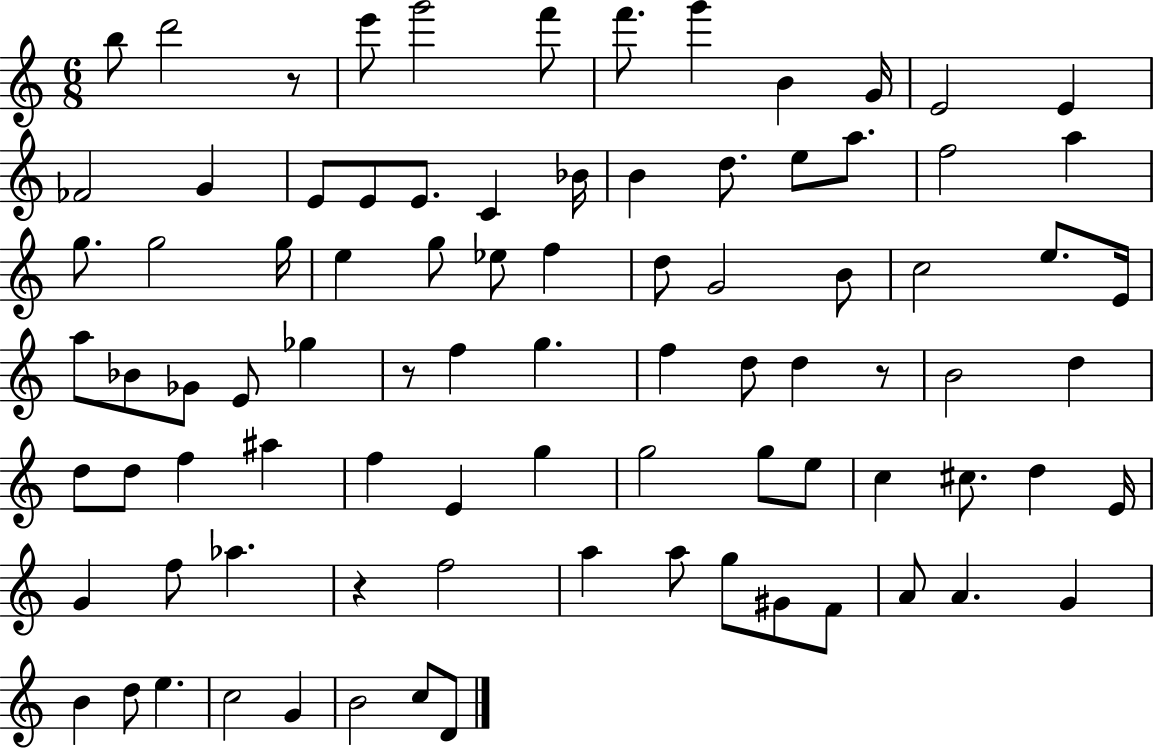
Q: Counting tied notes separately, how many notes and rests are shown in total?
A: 87